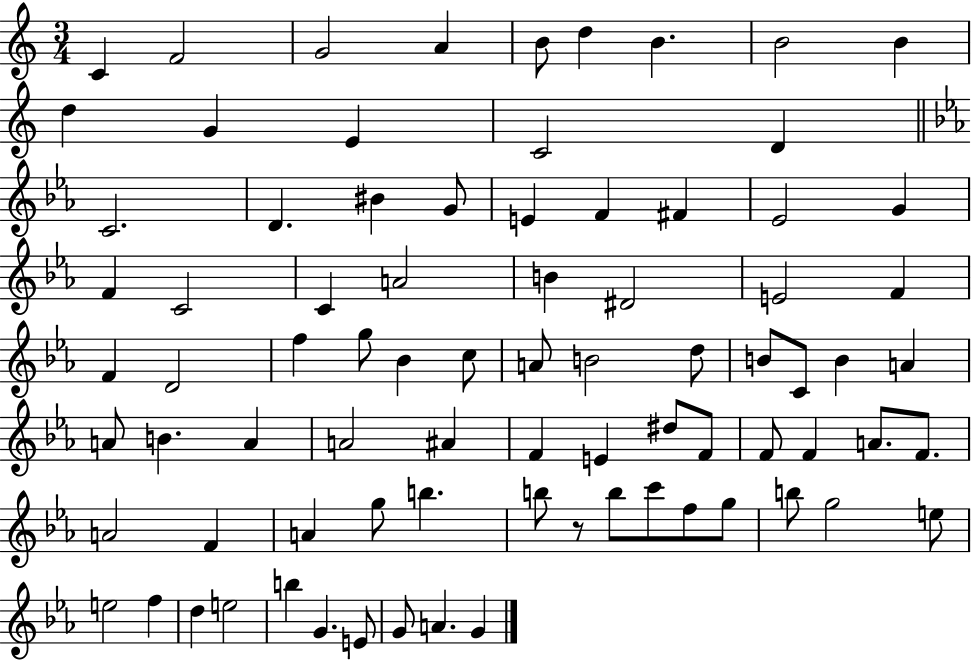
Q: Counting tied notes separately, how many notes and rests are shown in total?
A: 81